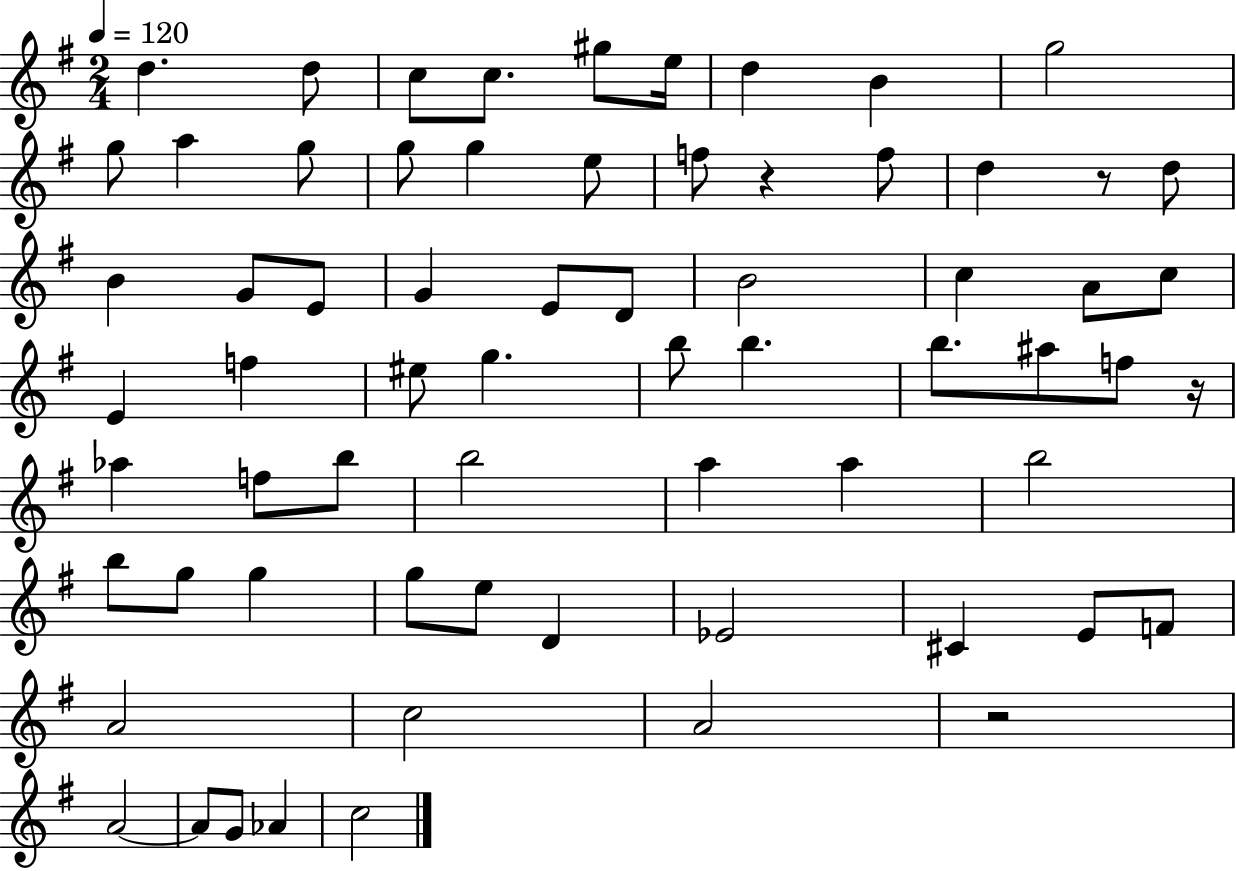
{
  \clef treble
  \numericTimeSignature
  \time 2/4
  \key g \major
  \tempo 4 = 120
  d''4. d''8 | c''8 c''8. gis''8 e''16 | d''4 b'4 | g''2 | \break g''8 a''4 g''8 | g''8 g''4 e''8 | f''8 r4 f''8 | d''4 r8 d''8 | \break b'4 g'8 e'8 | g'4 e'8 d'8 | b'2 | c''4 a'8 c''8 | \break e'4 f''4 | eis''8 g''4. | b''8 b''4. | b''8. ais''8 f''8 r16 | \break aes''4 f''8 b''8 | b''2 | a''4 a''4 | b''2 | \break b''8 g''8 g''4 | g''8 e''8 d'4 | ees'2 | cis'4 e'8 f'8 | \break a'2 | c''2 | a'2 | r2 | \break a'2~ | a'8 g'8 aes'4 | c''2 | \bar "|."
}